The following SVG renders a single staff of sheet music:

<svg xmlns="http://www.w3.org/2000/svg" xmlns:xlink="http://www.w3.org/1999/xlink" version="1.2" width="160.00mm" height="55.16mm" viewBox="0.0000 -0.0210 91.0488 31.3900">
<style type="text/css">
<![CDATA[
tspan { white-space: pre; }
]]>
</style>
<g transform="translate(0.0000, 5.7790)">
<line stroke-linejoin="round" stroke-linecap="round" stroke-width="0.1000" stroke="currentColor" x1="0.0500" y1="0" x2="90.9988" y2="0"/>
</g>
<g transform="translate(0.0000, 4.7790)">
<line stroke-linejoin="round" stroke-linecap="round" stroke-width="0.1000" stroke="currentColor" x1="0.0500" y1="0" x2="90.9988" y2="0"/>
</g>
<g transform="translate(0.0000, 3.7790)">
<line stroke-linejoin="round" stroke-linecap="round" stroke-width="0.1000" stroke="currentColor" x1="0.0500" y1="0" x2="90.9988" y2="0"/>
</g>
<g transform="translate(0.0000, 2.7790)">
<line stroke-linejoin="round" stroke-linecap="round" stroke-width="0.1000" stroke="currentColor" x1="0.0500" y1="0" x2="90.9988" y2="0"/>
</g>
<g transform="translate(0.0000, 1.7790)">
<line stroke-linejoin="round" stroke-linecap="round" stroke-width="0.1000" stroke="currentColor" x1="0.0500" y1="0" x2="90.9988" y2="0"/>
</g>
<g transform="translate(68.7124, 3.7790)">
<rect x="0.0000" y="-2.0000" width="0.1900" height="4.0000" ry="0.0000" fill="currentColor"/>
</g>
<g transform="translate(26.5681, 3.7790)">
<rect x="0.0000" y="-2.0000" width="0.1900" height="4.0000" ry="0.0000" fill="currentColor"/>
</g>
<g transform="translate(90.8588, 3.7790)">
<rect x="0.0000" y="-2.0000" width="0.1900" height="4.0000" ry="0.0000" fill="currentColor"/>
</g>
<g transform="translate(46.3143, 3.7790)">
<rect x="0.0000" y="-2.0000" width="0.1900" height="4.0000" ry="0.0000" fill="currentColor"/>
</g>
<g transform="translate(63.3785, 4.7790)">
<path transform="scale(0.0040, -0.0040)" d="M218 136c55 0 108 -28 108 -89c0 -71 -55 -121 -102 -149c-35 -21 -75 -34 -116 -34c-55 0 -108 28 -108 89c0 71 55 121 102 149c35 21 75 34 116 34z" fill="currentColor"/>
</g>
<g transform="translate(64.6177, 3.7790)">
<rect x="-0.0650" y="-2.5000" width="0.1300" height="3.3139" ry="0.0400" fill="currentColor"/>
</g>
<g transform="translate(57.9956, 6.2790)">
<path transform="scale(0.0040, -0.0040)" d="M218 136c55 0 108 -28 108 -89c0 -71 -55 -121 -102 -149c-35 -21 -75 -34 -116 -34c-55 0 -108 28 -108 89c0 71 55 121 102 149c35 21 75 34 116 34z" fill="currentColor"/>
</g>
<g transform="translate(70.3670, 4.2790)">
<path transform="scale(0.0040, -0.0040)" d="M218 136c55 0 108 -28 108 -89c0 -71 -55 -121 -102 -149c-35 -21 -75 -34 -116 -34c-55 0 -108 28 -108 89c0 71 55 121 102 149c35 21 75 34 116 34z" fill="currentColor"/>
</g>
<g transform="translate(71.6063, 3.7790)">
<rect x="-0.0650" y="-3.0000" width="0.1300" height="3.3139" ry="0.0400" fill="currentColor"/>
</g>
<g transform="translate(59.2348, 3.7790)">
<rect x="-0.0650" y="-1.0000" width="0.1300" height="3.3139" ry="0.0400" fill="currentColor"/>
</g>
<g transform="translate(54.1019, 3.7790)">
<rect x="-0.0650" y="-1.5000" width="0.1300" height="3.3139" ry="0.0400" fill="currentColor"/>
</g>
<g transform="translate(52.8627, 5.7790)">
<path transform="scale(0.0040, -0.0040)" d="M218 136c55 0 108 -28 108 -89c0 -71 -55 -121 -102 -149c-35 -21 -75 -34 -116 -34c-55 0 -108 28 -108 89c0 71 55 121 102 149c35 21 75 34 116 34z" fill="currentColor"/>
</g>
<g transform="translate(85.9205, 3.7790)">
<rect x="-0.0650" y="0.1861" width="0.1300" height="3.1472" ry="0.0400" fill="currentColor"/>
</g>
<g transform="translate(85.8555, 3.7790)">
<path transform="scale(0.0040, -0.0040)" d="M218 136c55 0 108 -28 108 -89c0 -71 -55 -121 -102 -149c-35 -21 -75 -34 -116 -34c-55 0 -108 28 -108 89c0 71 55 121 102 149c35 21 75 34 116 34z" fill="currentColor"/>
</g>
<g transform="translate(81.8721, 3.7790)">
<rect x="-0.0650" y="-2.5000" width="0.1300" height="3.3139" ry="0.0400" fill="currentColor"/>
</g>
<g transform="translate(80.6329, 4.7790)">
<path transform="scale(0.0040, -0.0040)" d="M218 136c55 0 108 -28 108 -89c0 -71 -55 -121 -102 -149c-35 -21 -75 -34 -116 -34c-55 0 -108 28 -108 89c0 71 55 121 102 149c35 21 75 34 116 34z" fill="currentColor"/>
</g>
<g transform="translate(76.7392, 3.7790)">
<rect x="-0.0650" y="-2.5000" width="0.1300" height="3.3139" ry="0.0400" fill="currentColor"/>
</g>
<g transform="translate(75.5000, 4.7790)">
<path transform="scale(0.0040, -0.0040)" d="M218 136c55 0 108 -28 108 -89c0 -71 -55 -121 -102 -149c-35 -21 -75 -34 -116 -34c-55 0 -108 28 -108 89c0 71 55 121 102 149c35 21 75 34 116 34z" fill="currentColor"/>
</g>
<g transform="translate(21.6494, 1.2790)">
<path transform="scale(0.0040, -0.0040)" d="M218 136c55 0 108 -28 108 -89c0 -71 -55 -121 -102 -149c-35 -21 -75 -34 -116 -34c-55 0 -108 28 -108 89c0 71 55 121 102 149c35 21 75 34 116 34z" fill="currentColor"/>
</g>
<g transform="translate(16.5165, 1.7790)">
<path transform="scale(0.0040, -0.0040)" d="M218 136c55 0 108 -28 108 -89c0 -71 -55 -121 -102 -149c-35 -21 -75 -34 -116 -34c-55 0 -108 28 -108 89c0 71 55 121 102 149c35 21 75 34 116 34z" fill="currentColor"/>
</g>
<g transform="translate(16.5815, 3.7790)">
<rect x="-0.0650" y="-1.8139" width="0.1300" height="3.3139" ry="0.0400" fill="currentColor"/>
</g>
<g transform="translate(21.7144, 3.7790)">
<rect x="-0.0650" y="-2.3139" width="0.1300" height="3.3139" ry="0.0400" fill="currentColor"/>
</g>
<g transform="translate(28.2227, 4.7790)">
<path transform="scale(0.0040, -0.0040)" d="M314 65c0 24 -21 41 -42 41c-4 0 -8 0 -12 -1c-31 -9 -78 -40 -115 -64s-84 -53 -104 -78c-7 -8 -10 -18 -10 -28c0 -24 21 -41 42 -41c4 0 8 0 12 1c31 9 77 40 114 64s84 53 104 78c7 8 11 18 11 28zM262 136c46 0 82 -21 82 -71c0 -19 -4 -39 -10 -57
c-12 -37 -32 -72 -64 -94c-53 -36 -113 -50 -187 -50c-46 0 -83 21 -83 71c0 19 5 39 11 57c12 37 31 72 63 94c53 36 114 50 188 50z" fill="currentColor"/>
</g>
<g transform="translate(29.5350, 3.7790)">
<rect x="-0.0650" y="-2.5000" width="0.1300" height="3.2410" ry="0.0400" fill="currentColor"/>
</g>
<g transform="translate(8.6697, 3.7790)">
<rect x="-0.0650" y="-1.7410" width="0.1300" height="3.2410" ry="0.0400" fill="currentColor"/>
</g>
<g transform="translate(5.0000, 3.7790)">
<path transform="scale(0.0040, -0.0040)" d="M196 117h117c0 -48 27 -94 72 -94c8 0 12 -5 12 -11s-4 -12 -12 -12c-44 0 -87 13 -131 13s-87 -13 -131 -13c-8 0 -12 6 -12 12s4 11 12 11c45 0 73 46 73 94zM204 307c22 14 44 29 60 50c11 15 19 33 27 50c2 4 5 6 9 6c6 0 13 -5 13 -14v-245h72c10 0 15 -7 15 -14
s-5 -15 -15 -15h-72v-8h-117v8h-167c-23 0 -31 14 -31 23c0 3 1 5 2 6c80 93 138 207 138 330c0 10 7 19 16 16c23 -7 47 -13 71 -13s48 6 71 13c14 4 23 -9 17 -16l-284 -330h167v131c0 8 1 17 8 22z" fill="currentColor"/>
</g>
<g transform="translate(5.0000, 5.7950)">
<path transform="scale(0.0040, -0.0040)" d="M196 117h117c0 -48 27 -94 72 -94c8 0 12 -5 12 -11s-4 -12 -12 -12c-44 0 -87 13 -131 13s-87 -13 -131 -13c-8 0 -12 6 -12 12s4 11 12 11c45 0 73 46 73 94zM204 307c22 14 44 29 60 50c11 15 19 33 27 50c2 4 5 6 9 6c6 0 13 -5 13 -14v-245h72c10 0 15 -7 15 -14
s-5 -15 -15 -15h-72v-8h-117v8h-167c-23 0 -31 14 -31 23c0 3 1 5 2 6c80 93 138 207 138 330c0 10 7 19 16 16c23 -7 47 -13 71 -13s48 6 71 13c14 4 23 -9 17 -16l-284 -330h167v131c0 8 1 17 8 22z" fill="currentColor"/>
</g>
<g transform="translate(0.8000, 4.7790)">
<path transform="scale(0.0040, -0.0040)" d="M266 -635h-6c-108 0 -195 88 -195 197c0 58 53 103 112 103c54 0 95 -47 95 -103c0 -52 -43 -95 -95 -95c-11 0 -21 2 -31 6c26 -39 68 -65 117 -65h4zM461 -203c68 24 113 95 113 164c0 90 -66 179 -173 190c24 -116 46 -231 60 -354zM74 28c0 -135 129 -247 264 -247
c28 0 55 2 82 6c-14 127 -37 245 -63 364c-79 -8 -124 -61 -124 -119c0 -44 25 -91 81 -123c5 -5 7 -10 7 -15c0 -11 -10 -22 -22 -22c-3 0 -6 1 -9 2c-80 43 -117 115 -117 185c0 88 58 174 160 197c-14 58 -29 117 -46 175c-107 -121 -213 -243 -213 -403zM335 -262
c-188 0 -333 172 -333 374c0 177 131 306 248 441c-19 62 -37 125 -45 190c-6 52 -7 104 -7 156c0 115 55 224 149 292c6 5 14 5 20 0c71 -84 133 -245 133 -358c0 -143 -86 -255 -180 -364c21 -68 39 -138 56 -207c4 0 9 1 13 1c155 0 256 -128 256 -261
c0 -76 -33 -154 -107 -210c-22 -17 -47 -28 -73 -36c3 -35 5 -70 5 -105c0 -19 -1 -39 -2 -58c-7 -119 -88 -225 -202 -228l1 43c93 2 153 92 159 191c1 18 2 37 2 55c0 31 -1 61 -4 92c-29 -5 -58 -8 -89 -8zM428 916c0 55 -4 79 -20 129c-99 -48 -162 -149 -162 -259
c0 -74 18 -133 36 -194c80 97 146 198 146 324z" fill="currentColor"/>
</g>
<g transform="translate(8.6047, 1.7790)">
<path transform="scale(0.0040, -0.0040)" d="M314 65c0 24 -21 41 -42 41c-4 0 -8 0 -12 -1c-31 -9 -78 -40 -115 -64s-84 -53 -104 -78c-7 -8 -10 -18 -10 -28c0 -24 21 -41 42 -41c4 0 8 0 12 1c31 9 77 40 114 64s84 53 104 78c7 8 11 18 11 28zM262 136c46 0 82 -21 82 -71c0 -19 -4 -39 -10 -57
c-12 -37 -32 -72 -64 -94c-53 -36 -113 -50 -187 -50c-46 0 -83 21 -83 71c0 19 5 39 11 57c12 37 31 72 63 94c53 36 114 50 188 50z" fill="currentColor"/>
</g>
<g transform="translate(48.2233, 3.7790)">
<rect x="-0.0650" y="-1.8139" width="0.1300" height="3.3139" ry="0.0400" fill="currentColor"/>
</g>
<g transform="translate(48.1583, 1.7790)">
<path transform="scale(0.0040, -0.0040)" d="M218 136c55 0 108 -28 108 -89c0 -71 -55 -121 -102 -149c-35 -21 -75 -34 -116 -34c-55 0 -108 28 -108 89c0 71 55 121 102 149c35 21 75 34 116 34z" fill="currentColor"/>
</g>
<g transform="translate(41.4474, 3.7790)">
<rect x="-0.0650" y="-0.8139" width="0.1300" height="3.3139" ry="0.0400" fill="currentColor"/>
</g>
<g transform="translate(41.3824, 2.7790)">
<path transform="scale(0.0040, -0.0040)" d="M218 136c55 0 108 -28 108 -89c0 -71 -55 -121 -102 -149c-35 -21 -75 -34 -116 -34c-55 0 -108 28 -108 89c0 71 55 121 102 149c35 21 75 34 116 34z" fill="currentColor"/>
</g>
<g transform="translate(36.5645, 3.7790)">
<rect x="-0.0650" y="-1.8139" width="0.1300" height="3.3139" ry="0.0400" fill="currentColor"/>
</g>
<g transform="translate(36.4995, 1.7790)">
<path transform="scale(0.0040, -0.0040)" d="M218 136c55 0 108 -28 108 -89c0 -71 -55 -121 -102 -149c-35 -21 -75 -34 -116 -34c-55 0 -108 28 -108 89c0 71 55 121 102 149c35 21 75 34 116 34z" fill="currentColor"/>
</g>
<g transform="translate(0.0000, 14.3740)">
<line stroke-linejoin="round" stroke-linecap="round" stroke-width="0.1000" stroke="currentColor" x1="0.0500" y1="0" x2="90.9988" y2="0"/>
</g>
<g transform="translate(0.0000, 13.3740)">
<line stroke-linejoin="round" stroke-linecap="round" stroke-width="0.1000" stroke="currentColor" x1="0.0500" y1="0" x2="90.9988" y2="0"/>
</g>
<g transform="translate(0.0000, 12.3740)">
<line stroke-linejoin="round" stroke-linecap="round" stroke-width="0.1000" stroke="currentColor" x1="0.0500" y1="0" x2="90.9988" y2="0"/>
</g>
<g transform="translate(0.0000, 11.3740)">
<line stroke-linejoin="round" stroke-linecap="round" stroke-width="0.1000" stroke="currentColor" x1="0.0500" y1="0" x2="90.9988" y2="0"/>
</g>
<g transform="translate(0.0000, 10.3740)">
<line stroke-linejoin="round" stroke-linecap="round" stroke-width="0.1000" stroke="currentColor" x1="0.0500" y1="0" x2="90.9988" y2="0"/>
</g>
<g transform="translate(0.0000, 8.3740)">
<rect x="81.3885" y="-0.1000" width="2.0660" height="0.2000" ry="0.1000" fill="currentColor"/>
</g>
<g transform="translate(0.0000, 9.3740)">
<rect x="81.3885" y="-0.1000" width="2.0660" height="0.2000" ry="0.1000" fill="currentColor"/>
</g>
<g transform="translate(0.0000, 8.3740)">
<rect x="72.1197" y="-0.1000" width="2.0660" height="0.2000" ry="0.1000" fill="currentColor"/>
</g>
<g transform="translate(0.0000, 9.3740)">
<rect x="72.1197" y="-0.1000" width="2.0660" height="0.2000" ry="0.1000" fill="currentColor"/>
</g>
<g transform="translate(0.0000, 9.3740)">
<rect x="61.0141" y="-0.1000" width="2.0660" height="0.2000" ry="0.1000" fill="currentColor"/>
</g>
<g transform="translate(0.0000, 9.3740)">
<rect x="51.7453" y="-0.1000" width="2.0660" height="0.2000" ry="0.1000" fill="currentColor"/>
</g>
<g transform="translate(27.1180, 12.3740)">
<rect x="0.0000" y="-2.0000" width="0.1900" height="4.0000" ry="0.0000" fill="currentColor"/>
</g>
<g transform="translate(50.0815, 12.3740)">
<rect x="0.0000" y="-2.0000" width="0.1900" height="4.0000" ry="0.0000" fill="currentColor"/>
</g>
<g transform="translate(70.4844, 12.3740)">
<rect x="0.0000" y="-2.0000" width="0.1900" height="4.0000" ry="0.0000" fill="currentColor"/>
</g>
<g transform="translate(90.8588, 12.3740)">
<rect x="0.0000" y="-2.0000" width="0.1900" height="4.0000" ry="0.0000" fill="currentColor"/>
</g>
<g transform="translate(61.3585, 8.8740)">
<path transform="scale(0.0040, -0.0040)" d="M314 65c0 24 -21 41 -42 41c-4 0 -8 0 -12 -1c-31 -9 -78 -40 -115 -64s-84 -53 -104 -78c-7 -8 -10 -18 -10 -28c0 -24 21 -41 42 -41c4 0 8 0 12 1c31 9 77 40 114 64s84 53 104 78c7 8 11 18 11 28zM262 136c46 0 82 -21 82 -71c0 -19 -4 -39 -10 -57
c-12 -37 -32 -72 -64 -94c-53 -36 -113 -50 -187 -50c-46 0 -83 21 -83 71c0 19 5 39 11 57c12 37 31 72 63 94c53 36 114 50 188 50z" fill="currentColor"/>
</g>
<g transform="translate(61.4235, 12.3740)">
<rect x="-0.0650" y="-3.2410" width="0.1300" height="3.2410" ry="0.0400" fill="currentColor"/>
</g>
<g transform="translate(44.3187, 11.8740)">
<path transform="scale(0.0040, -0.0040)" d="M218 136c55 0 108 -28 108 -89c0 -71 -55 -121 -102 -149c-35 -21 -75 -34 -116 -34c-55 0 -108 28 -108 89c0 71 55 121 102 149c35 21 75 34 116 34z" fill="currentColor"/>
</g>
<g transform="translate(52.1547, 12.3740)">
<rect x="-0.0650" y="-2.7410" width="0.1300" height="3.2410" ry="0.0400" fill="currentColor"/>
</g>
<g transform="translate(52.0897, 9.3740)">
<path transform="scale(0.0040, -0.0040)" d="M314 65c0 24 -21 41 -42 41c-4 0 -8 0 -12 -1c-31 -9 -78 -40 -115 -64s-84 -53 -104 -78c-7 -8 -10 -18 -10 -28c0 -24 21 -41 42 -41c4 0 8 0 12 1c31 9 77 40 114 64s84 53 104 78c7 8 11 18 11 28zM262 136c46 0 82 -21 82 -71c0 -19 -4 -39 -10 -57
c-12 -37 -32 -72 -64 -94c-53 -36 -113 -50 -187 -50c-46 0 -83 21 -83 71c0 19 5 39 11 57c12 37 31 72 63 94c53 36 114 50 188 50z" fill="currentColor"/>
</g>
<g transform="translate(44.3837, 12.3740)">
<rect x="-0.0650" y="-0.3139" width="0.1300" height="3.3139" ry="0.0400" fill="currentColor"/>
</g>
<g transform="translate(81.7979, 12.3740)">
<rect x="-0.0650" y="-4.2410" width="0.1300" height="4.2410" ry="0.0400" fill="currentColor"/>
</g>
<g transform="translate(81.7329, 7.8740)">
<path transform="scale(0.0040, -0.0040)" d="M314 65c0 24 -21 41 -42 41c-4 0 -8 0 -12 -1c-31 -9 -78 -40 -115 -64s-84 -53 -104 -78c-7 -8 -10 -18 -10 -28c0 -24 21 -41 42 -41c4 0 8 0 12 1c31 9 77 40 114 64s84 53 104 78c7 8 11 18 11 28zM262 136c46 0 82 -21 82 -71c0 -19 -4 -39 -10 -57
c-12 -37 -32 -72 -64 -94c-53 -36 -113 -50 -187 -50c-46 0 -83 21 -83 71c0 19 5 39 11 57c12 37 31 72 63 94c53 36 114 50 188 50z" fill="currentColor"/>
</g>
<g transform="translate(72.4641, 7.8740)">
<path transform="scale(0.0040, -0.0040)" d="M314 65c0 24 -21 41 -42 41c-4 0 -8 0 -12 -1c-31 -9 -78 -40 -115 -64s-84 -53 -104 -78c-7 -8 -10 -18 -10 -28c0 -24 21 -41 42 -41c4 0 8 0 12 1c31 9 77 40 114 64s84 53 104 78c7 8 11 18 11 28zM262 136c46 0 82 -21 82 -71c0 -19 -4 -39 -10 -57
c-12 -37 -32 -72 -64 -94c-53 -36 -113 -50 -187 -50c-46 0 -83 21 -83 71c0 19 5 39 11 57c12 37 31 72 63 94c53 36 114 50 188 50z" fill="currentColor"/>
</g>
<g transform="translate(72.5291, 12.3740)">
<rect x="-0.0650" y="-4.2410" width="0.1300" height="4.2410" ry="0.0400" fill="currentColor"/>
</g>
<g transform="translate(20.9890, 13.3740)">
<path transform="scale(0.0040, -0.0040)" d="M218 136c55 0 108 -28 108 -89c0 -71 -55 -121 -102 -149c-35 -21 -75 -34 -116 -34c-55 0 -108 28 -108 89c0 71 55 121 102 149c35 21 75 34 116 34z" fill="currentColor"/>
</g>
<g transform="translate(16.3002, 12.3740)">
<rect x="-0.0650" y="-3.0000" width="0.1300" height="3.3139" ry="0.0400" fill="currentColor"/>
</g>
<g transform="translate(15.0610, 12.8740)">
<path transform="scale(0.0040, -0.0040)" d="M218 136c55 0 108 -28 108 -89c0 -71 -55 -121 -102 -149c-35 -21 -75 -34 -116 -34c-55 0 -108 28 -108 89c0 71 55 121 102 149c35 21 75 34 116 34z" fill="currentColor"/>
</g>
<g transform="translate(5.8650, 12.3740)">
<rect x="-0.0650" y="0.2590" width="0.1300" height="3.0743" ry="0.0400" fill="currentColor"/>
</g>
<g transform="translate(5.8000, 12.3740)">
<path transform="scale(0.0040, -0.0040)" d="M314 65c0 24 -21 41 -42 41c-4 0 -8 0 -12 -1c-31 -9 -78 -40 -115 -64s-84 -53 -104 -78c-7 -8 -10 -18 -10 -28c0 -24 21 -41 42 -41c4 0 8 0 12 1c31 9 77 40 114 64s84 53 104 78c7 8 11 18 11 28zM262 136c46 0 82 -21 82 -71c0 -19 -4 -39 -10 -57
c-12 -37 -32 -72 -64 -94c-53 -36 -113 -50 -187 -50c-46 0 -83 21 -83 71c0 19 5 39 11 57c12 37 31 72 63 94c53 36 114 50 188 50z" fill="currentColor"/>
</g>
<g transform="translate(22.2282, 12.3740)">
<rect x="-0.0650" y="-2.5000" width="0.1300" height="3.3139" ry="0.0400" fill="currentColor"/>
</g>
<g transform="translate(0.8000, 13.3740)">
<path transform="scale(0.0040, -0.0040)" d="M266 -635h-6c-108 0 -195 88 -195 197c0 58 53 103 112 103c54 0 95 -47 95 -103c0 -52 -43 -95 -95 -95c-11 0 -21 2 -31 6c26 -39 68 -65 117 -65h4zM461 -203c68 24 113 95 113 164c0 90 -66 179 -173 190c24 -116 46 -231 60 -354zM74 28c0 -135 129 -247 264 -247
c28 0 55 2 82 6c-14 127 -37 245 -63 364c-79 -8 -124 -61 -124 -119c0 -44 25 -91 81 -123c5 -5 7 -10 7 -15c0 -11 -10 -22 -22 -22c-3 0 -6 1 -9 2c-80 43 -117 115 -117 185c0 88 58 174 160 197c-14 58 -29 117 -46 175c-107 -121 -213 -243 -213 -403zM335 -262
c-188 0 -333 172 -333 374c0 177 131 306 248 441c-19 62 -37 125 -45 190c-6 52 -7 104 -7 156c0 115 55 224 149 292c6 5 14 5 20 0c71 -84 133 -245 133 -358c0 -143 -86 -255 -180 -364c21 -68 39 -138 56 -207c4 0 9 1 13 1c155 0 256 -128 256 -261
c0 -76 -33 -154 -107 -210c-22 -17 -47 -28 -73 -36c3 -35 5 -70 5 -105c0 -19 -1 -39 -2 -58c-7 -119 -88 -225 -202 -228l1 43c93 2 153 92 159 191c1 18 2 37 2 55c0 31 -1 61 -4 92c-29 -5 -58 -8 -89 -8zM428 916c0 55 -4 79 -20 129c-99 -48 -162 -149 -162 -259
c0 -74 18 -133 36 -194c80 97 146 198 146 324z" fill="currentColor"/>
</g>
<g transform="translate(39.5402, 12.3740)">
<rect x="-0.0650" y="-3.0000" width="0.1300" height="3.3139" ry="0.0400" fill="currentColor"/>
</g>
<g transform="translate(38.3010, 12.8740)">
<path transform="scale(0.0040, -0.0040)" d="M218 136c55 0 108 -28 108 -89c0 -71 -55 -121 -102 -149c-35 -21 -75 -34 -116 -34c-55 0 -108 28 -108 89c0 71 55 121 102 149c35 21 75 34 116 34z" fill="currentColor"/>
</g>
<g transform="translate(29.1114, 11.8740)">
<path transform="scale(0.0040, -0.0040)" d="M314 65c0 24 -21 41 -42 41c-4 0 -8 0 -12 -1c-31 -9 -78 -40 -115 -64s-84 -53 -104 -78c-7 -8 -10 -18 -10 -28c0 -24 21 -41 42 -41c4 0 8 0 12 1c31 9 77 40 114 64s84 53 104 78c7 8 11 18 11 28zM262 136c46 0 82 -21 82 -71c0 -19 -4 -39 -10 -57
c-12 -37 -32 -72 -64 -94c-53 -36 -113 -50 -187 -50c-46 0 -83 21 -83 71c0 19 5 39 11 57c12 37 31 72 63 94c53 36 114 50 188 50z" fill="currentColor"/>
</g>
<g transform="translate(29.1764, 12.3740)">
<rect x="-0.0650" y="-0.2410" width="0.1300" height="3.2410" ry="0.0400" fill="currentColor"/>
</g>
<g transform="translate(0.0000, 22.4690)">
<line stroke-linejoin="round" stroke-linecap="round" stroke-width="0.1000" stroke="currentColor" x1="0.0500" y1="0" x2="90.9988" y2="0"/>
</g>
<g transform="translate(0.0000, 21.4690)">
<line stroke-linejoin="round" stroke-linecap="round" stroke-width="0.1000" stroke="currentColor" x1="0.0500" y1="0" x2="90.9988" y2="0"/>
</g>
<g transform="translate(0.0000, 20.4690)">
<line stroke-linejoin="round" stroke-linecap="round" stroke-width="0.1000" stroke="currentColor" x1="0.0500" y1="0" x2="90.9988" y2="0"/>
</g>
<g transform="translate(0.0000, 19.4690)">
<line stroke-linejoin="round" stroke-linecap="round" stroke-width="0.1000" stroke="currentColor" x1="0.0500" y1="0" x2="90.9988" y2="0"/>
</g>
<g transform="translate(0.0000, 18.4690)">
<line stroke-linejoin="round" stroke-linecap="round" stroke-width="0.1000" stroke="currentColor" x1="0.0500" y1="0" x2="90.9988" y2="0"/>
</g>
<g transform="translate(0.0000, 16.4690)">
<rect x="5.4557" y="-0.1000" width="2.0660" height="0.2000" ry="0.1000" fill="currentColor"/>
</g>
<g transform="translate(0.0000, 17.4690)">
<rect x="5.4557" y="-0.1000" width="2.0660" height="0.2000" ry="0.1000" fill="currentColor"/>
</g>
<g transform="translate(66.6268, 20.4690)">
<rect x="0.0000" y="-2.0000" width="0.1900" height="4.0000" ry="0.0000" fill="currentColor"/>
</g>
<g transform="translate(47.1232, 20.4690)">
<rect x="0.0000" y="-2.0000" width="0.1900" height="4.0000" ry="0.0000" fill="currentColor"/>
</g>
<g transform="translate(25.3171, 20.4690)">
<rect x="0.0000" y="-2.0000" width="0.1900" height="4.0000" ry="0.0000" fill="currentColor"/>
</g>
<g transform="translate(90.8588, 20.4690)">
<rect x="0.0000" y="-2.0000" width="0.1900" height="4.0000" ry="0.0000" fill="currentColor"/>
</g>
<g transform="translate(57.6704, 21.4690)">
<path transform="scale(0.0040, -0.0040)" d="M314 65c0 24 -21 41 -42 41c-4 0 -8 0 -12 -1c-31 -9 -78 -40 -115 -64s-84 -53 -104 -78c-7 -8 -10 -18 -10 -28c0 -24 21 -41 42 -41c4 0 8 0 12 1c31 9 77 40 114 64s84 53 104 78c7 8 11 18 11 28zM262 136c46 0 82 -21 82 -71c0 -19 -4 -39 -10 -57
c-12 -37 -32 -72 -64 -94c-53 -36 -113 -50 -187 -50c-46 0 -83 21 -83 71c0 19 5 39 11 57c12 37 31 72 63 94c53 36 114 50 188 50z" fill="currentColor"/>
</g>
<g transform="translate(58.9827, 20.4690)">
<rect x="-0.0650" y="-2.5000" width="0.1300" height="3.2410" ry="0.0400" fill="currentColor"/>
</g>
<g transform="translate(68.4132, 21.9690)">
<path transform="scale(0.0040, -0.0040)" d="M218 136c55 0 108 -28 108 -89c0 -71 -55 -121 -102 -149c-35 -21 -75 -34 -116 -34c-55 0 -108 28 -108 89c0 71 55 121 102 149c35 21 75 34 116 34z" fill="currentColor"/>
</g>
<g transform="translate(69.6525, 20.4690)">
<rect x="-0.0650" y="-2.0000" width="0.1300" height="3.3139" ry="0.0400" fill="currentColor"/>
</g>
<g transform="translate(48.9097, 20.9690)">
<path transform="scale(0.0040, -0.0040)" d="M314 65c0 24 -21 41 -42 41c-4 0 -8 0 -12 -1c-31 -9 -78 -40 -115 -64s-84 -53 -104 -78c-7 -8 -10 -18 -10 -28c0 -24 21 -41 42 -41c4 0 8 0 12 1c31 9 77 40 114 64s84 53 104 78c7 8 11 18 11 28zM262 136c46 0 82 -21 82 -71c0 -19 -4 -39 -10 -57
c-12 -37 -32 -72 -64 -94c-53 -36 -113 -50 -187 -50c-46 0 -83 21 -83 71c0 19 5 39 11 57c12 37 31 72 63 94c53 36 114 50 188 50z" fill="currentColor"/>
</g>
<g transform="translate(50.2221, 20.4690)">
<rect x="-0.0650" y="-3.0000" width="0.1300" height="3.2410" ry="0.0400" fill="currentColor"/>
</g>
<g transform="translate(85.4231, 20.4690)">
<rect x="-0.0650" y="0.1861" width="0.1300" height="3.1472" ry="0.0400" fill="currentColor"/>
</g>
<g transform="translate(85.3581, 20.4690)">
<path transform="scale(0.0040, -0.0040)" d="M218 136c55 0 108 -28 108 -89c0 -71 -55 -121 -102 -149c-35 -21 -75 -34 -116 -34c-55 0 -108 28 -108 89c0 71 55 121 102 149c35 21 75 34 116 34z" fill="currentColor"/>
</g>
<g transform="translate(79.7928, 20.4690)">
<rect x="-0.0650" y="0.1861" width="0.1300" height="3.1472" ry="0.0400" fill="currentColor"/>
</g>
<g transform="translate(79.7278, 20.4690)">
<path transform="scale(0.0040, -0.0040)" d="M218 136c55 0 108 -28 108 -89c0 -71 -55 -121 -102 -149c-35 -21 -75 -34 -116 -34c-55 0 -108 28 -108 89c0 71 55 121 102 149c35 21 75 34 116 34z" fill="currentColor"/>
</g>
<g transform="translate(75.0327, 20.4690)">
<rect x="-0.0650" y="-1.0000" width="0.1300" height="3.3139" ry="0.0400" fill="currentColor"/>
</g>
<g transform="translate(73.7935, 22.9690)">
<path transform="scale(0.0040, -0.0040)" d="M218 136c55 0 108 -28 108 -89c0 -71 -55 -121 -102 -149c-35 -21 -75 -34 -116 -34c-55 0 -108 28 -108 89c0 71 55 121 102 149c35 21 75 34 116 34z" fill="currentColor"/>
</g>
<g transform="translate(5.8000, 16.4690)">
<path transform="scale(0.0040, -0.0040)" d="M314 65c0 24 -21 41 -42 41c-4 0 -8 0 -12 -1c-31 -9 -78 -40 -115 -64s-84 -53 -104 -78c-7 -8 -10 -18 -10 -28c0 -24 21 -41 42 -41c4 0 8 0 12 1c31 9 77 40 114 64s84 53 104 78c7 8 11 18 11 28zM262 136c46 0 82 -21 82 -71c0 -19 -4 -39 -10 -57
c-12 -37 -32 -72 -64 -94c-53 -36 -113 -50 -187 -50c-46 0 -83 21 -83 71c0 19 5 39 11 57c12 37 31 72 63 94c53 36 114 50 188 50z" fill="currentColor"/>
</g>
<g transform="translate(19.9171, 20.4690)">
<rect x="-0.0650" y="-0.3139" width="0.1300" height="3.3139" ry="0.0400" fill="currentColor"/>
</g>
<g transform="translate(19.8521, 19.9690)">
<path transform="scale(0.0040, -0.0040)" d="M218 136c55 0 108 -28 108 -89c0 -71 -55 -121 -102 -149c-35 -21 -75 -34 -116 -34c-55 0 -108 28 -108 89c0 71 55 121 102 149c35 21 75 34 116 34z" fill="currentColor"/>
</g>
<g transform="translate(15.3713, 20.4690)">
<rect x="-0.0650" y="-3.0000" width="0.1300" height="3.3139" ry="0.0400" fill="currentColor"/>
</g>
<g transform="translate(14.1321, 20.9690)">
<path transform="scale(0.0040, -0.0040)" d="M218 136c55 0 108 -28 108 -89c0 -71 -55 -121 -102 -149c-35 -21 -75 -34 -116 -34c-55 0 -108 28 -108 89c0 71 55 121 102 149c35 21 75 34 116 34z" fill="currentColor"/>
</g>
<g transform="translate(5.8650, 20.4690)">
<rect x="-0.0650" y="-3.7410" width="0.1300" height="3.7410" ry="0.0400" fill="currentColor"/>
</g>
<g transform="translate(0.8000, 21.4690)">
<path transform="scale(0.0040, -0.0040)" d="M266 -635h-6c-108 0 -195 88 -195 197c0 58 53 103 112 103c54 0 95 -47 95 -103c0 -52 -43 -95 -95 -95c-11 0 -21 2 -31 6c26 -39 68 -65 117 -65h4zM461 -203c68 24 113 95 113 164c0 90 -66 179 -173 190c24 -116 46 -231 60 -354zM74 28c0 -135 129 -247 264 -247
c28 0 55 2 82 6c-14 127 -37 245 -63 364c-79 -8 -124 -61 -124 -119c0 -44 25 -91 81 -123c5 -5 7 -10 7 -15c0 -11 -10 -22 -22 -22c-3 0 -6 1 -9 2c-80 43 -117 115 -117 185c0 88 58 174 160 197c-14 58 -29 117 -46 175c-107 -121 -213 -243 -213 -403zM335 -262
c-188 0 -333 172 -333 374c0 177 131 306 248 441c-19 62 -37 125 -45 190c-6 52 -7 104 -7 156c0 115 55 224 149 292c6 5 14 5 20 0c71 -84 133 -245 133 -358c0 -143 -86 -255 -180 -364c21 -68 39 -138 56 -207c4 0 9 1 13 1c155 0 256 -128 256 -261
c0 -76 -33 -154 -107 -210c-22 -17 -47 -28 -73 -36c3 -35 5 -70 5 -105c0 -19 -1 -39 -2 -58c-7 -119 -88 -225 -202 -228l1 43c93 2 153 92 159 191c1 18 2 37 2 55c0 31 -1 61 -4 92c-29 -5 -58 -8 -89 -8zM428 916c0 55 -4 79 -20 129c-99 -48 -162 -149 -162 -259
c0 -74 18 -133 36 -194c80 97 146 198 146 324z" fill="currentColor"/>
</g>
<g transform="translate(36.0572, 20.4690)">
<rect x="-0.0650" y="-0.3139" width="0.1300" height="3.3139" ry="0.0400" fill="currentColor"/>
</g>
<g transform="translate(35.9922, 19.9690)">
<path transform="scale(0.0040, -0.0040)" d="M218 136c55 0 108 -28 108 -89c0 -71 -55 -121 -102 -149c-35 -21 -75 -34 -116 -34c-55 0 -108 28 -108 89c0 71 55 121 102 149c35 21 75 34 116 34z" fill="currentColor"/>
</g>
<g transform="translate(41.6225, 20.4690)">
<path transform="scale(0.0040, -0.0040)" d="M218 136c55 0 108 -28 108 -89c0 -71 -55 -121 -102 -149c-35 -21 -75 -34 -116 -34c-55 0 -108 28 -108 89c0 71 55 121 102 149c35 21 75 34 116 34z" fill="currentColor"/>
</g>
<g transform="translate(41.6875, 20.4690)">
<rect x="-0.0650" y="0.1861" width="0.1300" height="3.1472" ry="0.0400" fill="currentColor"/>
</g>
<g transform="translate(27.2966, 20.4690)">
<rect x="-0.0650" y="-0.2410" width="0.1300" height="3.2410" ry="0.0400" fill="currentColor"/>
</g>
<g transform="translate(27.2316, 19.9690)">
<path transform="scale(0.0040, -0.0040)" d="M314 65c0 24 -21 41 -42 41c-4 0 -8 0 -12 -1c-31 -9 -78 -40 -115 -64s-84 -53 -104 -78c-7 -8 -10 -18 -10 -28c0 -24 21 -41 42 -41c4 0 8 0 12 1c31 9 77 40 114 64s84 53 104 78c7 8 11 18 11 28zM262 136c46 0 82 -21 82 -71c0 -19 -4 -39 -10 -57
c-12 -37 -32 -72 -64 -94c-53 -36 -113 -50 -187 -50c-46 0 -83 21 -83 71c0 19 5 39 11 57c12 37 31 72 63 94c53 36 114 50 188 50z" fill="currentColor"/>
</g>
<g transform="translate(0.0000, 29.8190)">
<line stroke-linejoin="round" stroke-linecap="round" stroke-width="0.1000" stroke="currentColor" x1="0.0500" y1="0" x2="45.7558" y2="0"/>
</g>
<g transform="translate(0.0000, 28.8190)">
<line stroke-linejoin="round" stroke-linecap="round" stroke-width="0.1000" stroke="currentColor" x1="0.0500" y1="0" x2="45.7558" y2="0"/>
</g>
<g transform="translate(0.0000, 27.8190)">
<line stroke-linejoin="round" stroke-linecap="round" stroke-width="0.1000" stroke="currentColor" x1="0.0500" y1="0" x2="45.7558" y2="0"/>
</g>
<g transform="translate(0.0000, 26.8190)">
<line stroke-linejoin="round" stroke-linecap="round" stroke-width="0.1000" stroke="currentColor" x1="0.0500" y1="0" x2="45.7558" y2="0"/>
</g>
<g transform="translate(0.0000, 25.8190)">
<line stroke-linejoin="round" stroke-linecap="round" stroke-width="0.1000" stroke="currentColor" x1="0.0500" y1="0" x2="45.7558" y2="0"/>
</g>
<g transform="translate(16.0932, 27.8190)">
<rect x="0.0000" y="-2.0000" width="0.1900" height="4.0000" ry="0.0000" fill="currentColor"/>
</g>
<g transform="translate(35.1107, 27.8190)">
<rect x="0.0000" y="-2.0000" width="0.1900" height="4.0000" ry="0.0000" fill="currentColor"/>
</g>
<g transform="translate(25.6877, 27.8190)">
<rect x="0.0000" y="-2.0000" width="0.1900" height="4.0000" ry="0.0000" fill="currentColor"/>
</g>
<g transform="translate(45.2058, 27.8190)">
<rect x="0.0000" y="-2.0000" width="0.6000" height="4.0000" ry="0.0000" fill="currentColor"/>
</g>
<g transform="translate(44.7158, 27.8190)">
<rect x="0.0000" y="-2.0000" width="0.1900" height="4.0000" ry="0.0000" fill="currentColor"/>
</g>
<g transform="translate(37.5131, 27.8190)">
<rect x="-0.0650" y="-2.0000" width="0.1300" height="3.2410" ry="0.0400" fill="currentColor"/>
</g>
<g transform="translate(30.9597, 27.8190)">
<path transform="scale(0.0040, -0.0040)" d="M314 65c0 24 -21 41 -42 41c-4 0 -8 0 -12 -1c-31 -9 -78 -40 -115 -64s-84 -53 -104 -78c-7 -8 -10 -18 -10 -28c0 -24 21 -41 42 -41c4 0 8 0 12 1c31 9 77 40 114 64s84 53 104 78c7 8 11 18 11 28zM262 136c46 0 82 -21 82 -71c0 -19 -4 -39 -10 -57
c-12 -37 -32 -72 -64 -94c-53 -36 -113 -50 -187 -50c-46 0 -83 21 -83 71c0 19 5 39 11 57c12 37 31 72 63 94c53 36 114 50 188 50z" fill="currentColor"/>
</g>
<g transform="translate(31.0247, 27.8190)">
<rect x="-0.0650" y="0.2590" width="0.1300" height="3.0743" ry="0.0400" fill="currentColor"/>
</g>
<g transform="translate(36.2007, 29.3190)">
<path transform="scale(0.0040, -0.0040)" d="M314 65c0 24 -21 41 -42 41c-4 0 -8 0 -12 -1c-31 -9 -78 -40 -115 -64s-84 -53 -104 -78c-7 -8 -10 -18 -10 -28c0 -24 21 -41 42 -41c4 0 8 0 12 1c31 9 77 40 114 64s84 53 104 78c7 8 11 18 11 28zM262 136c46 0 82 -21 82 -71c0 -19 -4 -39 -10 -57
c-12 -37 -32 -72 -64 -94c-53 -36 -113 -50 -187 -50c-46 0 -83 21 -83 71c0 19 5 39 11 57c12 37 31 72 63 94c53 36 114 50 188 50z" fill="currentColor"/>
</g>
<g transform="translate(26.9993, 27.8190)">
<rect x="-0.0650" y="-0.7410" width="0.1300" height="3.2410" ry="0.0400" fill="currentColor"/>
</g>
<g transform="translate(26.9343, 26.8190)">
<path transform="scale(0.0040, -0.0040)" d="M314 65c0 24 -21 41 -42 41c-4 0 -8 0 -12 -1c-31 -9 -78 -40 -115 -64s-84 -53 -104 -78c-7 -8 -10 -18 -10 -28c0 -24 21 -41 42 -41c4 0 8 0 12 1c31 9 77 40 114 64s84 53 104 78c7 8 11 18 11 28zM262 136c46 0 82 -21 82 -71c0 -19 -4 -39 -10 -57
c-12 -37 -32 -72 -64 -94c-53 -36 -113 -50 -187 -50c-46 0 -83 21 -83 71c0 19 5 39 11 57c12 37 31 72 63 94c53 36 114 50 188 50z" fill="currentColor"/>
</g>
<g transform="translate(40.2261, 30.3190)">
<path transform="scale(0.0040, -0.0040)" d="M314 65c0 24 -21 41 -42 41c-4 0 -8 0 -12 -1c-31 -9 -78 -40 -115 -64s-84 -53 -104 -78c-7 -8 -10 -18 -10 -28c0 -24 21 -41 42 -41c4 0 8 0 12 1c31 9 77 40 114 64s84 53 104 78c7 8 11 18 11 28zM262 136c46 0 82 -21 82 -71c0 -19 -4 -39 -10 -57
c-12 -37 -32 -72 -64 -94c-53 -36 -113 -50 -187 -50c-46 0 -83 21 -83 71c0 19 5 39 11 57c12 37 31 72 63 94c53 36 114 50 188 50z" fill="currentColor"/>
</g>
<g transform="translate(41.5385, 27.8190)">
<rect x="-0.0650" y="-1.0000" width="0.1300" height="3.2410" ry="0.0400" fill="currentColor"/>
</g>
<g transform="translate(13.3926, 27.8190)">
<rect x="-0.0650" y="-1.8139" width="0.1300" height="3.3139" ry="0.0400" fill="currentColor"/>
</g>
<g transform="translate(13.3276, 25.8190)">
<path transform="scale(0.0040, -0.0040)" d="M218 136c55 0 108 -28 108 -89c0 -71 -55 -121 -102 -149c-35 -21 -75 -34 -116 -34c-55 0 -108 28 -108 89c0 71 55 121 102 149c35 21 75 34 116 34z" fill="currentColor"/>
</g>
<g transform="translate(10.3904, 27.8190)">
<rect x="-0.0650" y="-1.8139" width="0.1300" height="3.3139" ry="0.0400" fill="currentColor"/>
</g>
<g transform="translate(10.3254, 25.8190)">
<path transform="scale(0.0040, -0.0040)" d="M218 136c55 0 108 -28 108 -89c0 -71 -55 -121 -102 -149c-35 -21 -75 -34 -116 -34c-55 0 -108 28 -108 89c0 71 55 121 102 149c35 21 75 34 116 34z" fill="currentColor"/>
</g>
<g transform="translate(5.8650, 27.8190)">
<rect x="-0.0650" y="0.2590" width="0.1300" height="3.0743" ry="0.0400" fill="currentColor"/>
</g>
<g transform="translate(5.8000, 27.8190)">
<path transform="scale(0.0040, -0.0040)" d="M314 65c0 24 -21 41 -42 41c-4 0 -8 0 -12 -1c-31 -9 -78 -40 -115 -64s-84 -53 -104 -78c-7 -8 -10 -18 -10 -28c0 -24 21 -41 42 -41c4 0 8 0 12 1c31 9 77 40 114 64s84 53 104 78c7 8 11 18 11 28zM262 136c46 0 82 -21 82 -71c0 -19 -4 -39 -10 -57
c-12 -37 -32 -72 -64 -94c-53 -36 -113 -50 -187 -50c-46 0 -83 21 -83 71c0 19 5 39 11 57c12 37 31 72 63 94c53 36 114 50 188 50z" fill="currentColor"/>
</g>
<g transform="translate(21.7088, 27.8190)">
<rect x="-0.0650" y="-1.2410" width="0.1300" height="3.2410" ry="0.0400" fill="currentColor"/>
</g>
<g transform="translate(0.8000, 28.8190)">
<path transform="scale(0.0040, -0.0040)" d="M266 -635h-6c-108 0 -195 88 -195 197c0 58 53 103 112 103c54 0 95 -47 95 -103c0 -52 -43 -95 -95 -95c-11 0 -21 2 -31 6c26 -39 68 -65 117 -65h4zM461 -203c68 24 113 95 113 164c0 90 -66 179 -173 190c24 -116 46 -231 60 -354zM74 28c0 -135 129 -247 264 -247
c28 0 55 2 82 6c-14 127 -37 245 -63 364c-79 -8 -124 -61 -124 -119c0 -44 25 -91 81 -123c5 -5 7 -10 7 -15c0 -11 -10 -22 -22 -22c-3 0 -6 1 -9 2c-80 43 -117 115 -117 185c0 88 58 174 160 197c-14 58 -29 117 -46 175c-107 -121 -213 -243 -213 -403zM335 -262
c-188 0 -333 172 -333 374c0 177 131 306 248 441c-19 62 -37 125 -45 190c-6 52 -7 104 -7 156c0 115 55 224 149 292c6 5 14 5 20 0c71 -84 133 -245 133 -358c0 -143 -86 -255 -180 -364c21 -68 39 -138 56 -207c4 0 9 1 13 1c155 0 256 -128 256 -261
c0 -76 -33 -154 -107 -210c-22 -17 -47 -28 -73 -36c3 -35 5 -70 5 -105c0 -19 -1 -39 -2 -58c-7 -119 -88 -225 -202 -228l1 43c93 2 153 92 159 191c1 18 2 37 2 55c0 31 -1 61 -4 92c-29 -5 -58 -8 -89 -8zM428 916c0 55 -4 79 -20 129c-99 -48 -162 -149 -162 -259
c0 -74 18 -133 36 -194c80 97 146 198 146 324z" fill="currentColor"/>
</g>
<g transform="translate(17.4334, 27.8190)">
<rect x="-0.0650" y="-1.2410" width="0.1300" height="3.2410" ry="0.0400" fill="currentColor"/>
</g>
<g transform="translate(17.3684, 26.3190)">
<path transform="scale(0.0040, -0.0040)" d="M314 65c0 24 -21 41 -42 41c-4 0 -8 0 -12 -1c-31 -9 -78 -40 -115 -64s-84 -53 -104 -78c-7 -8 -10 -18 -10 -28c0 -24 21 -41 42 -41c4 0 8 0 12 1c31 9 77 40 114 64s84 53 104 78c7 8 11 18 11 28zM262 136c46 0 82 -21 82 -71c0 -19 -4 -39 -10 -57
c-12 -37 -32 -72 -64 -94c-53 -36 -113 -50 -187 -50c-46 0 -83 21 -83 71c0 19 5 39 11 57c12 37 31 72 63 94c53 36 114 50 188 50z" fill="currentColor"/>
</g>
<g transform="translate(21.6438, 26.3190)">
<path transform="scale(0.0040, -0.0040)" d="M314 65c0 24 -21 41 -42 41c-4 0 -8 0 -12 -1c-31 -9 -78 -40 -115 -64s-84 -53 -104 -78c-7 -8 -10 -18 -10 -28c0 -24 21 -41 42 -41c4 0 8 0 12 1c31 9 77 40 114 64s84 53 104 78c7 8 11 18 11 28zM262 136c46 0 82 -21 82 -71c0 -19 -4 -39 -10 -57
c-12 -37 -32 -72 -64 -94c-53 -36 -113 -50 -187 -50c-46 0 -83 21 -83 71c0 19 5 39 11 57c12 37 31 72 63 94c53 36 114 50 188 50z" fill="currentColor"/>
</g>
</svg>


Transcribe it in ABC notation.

X:1
T:
M:4/4
L:1/8
K:C
f4 f2 g2 | G4 f2 d2 | f2 E2 D2 G2 | A2 G2 G2 B2 |
B4 A2 G2 | c4 A2 c2 | a4 b4 | d'4 d'4 |
c'4 A2 c2 | c4 c2 B2 | A4 G4 | F2 D2 B2 B2 |
B4 f2 f2 | e4 e4 | d4 B4 | F4 D4 |]